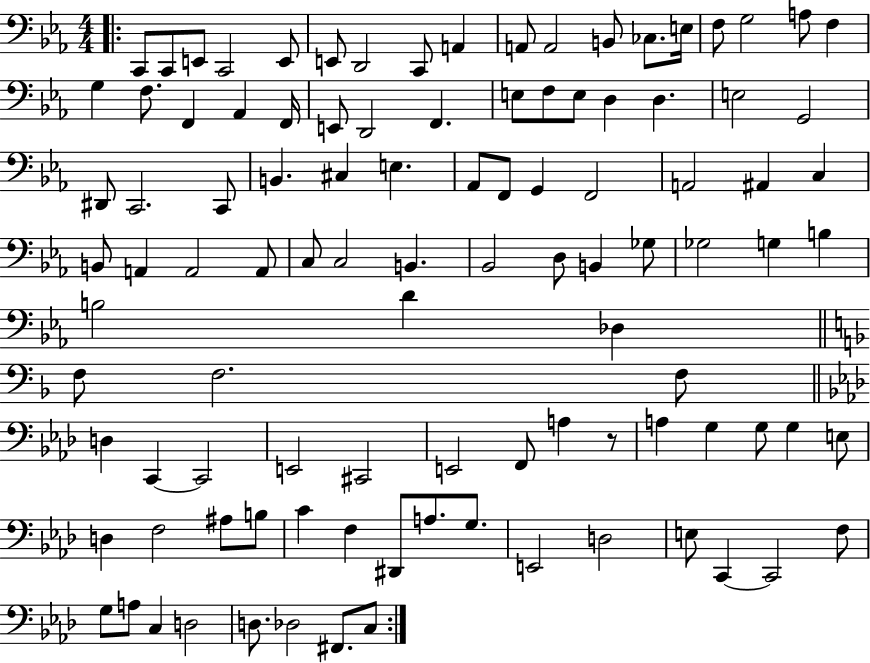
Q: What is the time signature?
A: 4/4